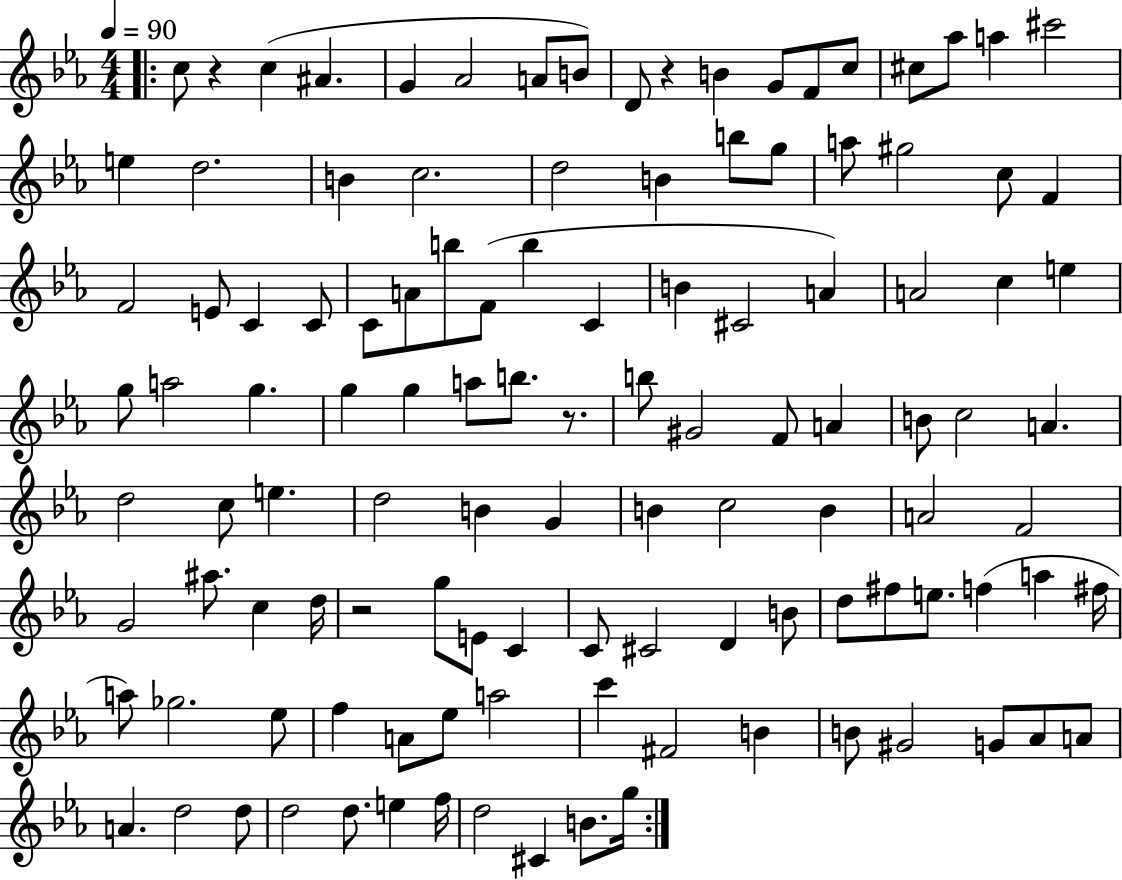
{
  \clef treble
  \numericTimeSignature
  \time 4/4
  \key ees \major
  \tempo 4 = 90
  \repeat volta 2 { \bar ".|:" c''8 r4 c''4( ais'4. | g'4 aes'2 a'8 b'8) | d'8 r4 b'4 g'8 f'8 c''8 | cis''8 aes''8 a''4 cis'''2 | \break e''4 d''2. | b'4 c''2. | d''2 b'4 b''8 g''8 | a''8 gis''2 c''8 f'4 | \break f'2 e'8 c'4 c'8 | c'8 a'8 b''8 f'8( b''4 c'4 | b'4 cis'2 a'4) | a'2 c''4 e''4 | \break g''8 a''2 g''4. | g''4 g''4 a''8 b''8. r8. | b''8 gis'2 f'8 a'4 | b'8 c''2 a'4. | \break d''2 c''8 e''4. | d''2 b'4 g'4 | b'4 c''2 b'4 | a'2 f'2 | \break g'2 ais''8. c''4 d''16 | r2 g''8 e'8 c'4 | c'8 cis'2 d'4 b'8 | d''8 fis''8 e''8. f''4( a''4 fis''16 | \break a''8) ges''2. ees''8 | f''4 a'8 ees''8 a''2 | c'''4 fis'2 b'4 | b'8 gis'2 g'8 aes'8 a'8 | \break a'4. d''2 d''8 | d''2 d''8. e''4 f''16 | d''2 cis'4 b'8. g''16 | }
}